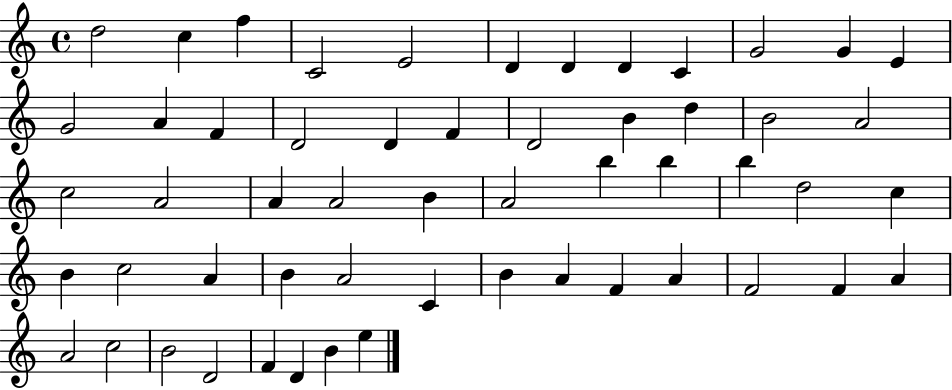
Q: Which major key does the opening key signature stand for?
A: C major